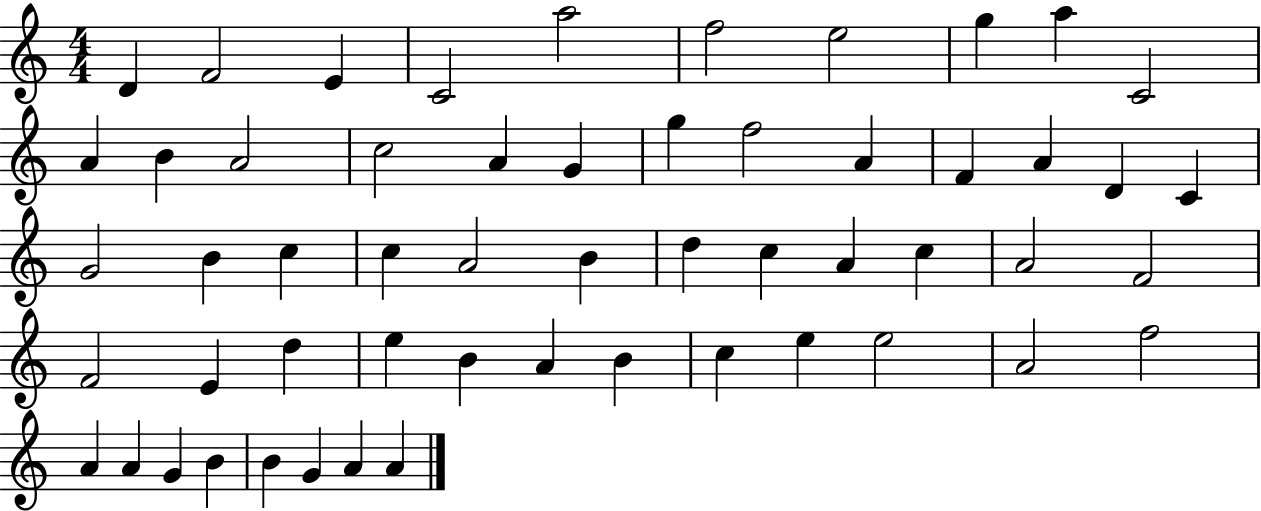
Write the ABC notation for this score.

X:1
T:
M:4/4
L:1/8
K:C
D2 F4 E2 | C4 a4 | f4 e4 | g2 a2 C4 |
A2 B2 A4 | c4 A2 G2 | g2 f4 A2 | F2 A2 D2 C2 |
G4 B2 c2 | c2 A4 B2 | d2 c2 A2 c2 | A4 F4 |
F4 E2 d2 | e2 B2 A2 B2 | c2 e2 e4 | A4 f4 |
A2 A2 G2 B2 | B2 G2 A2 A2 |]